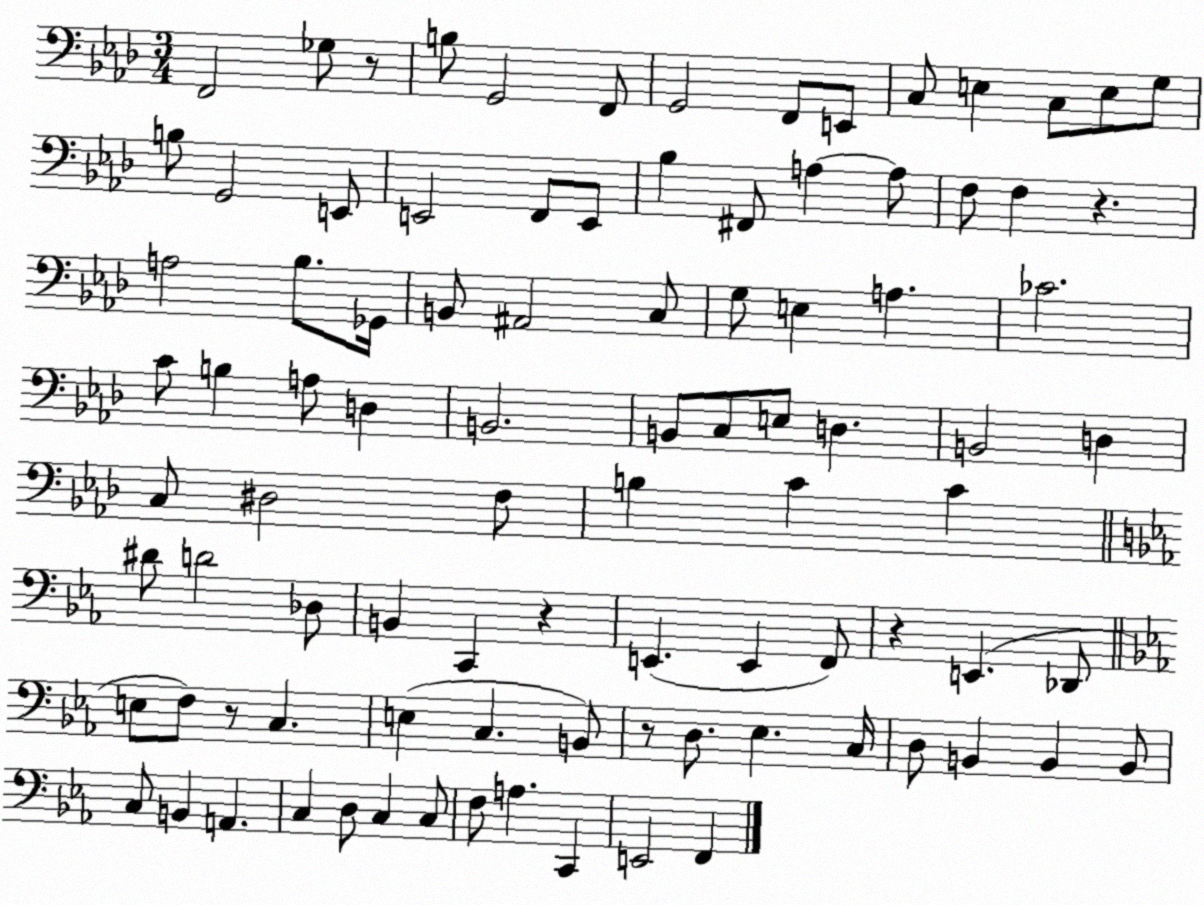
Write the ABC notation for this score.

X:1
T:
M:3/4
L:1/8
K:Ab clef=bass
F,,4 _G, z | =B, G,,4 F,, | G,,4 F,, =E,, | C, =E,2 C, =E, G, |
=B, G,,4 =E,, | =E,,4 F,, =E,, | B,2 ^F,, =A,2- =A, | F, F,2 z3 |
=A,4 B,3/2 _G,,/2 | =B,, ^A,,4 C, | G, =E,2 =A,3 | _C6 |
C =B,2 =A, =D,2 | =B,,6 | =B,, C, =E, =D,3 | =B,,4 =D,2 |
C, ^D,4 F, | =B,2 C2 C2 ||
K:Cm clef=bass
^D =D4 _D, | =B,,2 C,,2 z2 | (=E,,3 =E,,2 F,,) | z2 (=E,,3 _D,, ||
K:Eb clef=bass
=E, F,) z C,3 | (=E,2 C,3 =B,,) | z D,3/2 E,3 C,/2 | D, =B,,2 =B,,2 =B,, |
C, =B,,2 =A,,3 | C,2 D, C,2 C, | F, =A,3 C,,2 | =E,,4 F,,2 |]